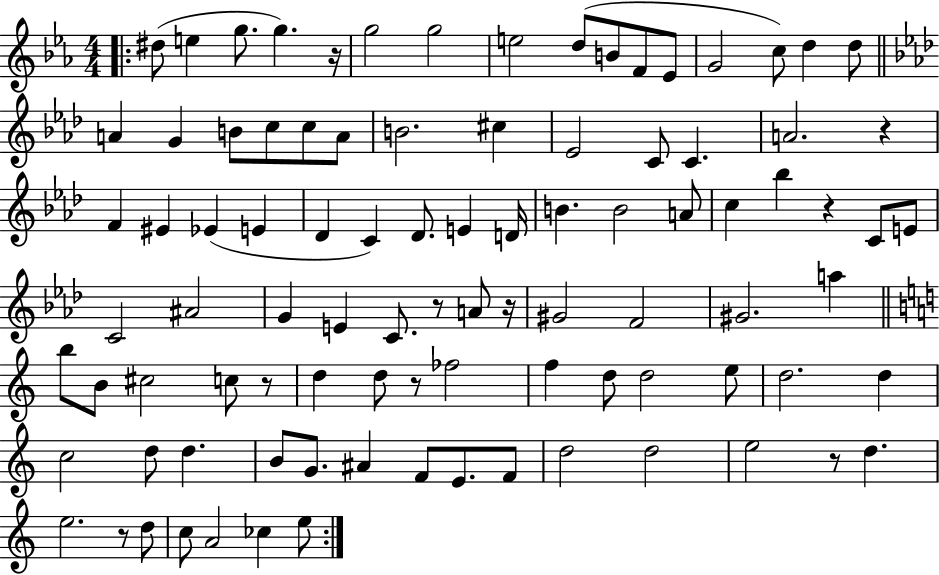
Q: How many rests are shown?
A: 9